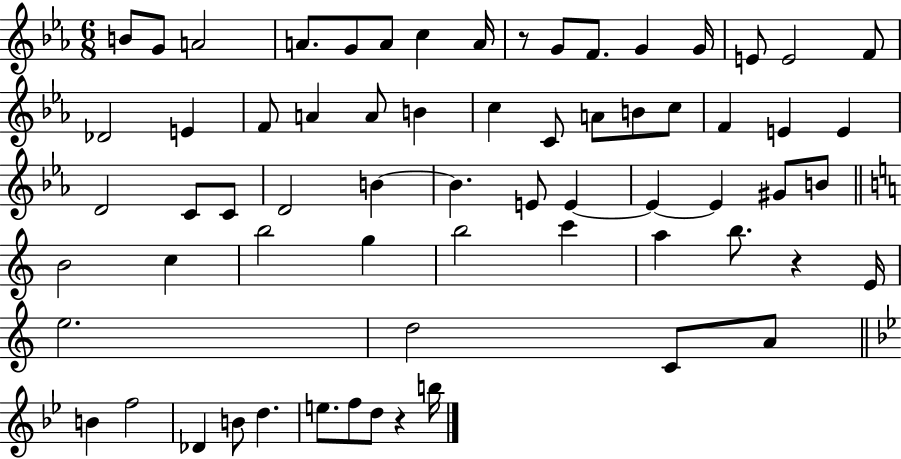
B4/e G4/e A4/h A4/e. G4/e A4/e C5/q A4/s R/e G4/e F4/e. G4/q G4/s E4/e E4/h F4/e Db4/h E4/q F4/e A4/q A4/e B4/q C5/q C4/e A4/e B4/e C5/e F4/q E4/q E4/q D4/h C4/e C4/e D4/h B4/q B4/q. E4/e E4/q E4/q E4/q G#4/e B4/e B4/h C5/q B5/h G5/q B5/h C6/q A5/q B5/e. R/q E4/s E5/h. D5/h C4/e A4/e B4/q F5/h Db4/q B4/e D5/q. E5/e. F5/e D5/e R/q B5/s